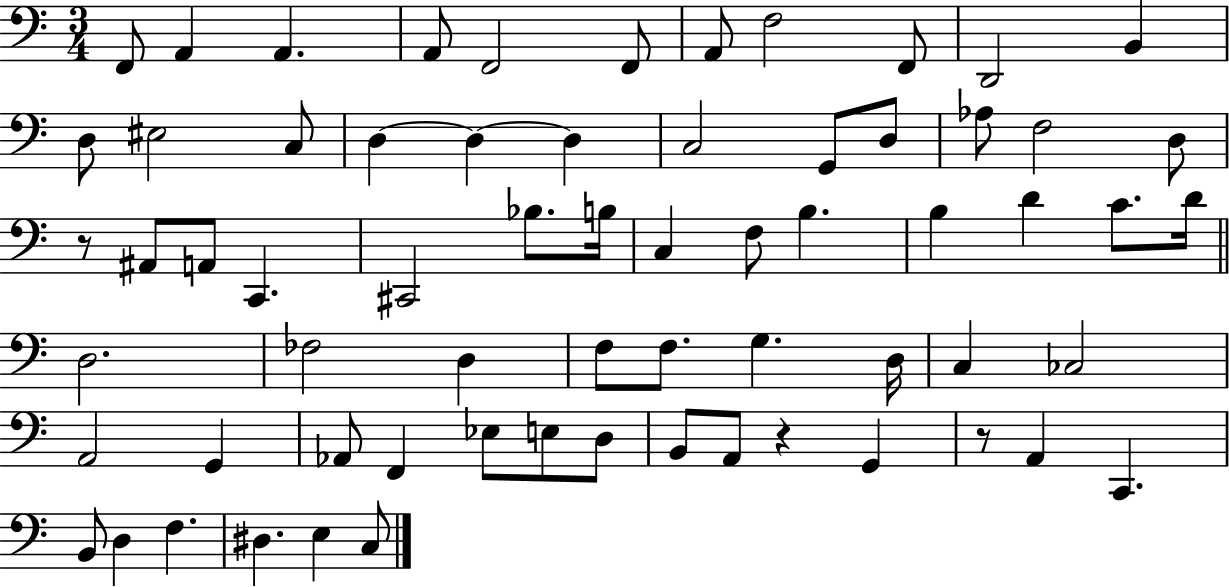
{
  \clef bass
  \numericTimeSignature
  \time 3/4
  \key c \major
  f,8 a,4 a,4. | a,8 f,2 f,8 | a,8 f2 f,8 | d,2 b,4 | \break d8 eis2 c8 | d4~ d4~ d4 | c2 g,8 d8 | aes8 f2 d8 | \break r8 ais,8 a,8 c,4. | cis,2 bes8. b16 | c4 f8 b4. | b4 d'4 c'8. d'16 | \break \bar "||" \break \key a \minor d2. | fes2 d4 | f8 f8. g4. d16 | c4 ces2 | \break a,2 g,4 | aes,8 f,4 ees8 e8 d8 | b,8 a,8 r4 g,4 | r8 a,4 c,4. | \break b,8 d4 f4. | dis4. e4 c8 | \bar "|."
}